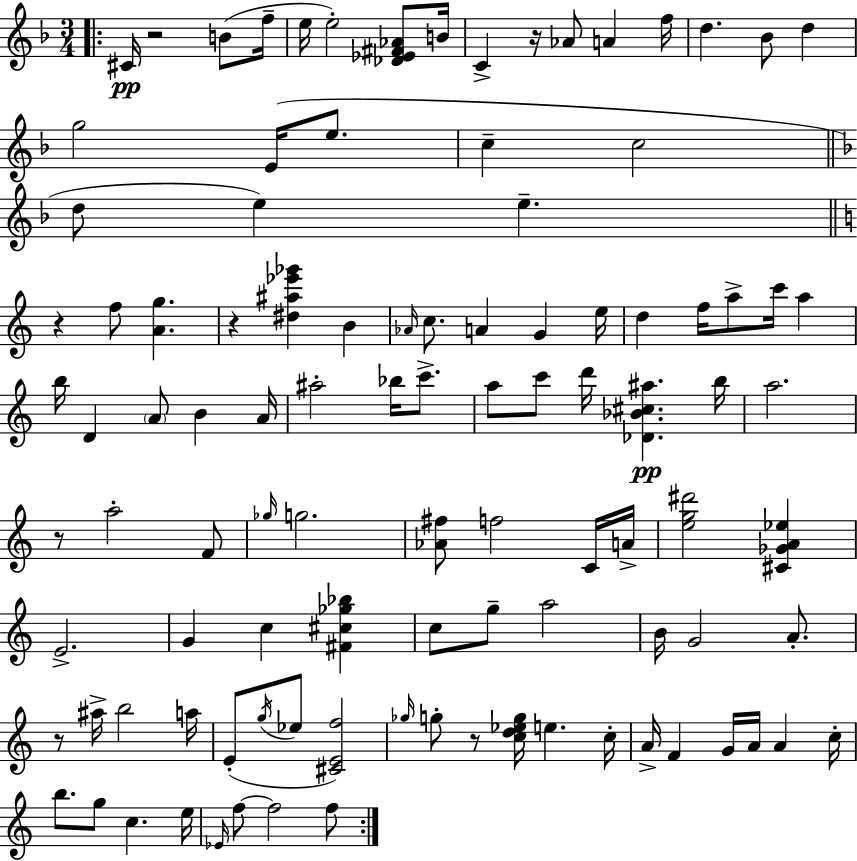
X:1
T:
M:3/4
L:1/8
K:Dm
|: !pp!^C/2 z4 (=B !tenuto!f/2 | e/2 .e4) [_D_E^F_A] =B/2 | !accent!C2 z/2 _A =A2 f/2 | d3 B d2 |
g4 (E/2 e3/2 | !tenuto!c2 c4 ||
K:F
d e2) !tenuto!e3 ||
K:C
z2 f [Ag]3 | z2 [^d^a_e'_g']2 B2 | {_A/2} c3/2 =A2 G2 e/2 | d2 f/2 !accent!a c'/2 a2 |
b/2 D2 A B2 A/2 | .^a4 _b/2 !accent!c'3/2 | a c' d'/2 !pp![_D_B^c^a]3 =b/2 | a6 |
z .a4 F | {_g/2} =g6 | [_A^f] =f4 C/2 !accent!=A/2 | [eg^d']4 [^C_GA_e]2 |
!accent!E6 | G2 c2 [^F^c_g_b]2 | c !tenuto!g a4 | B/2 G4 .A3/2 |
z !accent!^a/2 b4 =a/2 | (.E {/g/2} _e [^C=Ef]4) | {_g/2} .=g z [cd_e=g]/2 =e3 .c/2 | !accent!A/2 F2 G/2 A/2 A2 .c/2 |
b3/2 g c3 e/2 | {_E/2} f- f4 f :|